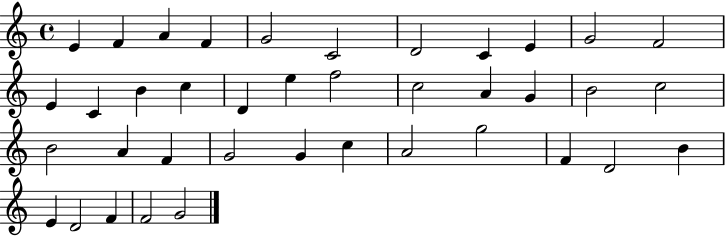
{
  \clef treble
  \time 4/4
  \defaultTimeSignature
  \key c \major
  e'4 f'4 a'4 f'4 | g'2 c'2 | d'2 c'4 e'4 | g'2 f'2 | \break e'4 c'4 b'4 c''4 | d'4 e''4 f''2 | c''2 a'4 g'4 | b'2 c''2 | \break b'2 a'4 f'4 | g'2 g'4 c''4 | a'2 g''2 | f'4 d'2 b'4 | \break e'4 d'2 f'4 | f'2 g'2 | \bar "|."
}